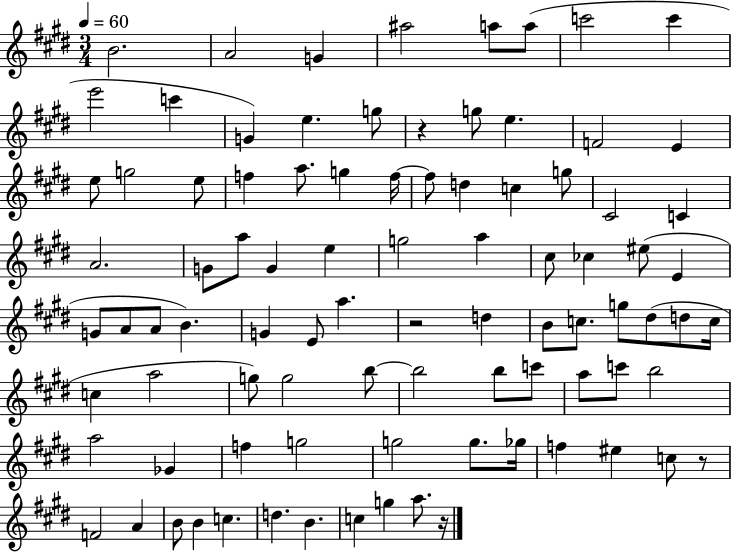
B4/h. A4/h G4/q A#5/h A5/e A5/e C6/h C6/q E6/h C6/q G4/q E5/q. G5/e R/q G5/e E5/q. F4/h E4/q E5/e G5/h E5/e F5/q A5/e. G5/q F5/s F5/e D5/q C5/q G5/e C#4/h C4/q A4/h. G4/e A5/e G4/q E5/q G5/h A5/q C#5/e Cb5/q E#5/e E4/q G4/e A4/e A4/e B4/q. G4/q E4/e A5/q. R/h D5/q B4/e C5/e. G5/e D#5/e D5/e C5/s C5/q A5/h G5/e G5/h B5/e B5/h B5/e C6/e A5/e C6/e B5/h A5/h Gb4/q F5/q G5/h G5/h G5/e. Gb5/s F5/q E#5/q C5/e R/e F4/h A4/q B4/e B4/q C5/q. D5/q. B4/q. C5/q G5/q A5/e. R/s